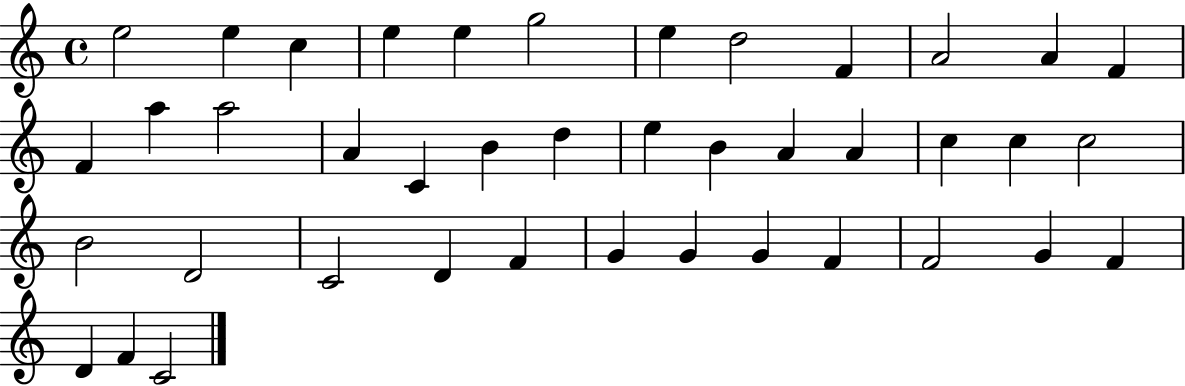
{
  \clef treble
  \time 4/4
  \defaultTimeSignature
  \key c \major
  e''2 e''4 c''4 | e''4 e''4 g''2 | e''4 d''2 f'4 | a'2 a'4 f'4 | \break f'4 a''4 a''2 | a'4 c'4 b'4 d''4 | e''4 b'4 a'4 a'4 | c''4 c''4 c''2 | \break b'2 d'2 | c'2 d'4 f'4 | g'4 g'4 g'4 f'4 | f'2 g'4 f'4 | \break d'4 f'4 c'2 | \bar "|."
}